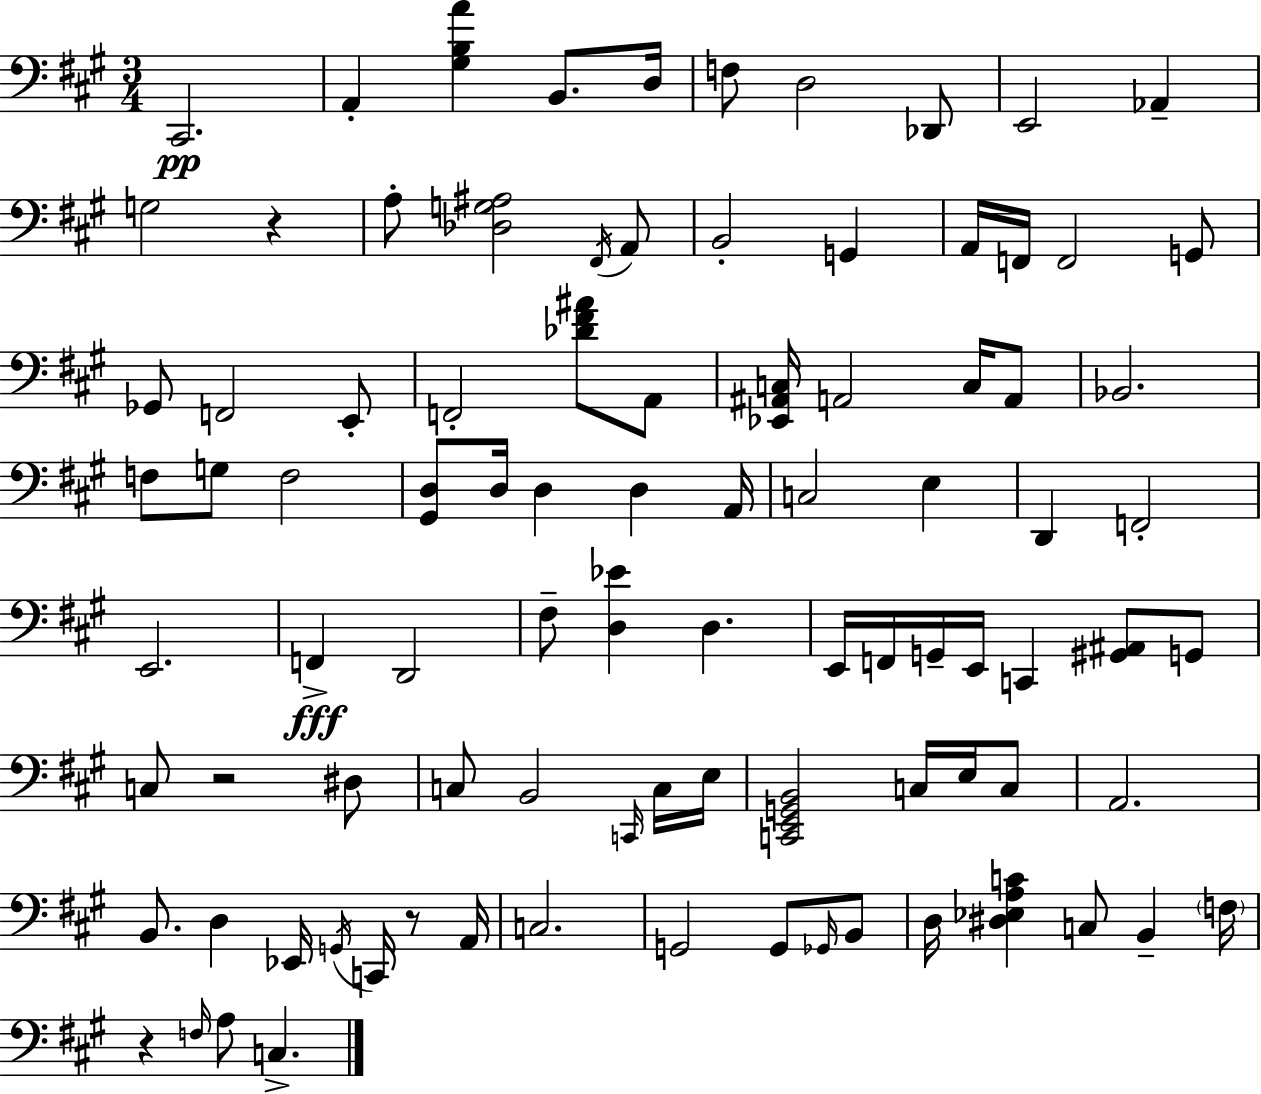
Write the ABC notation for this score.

X:1
T:
M:3/4
L:1/8
K:A clef=bass
!pp!C,,6 | .A,,2 [G,B,A]2 B,,3/2 D,/2 | =F, D,4 _D,, | E,,4 !tenuto!_A,,2 |
=G,4 z2 | .A, [_D,=G,^A,]4 {/F,,/2} =A,, | .B,,4 =G,,2 | A,,/2 =F,,/2 =F,,4 =G,, |
_G,, =F,,4 .E,, | .=F,,4 [_D^F^A] =A,, | [_E,,^A,,=C,]/2 =A,,4 =C,/2 =A,, | _B,,6 |
=F, =G, =F,4 | [G,,D,] D,/2 D,2 D,2 A,,/2 | =C,4 E,2 | D,,2 .=F,,4 |
E,,6 | !fff!!accent!=F,,2 D,,4 | !tenuto!F, [D,_E]2 D,3 | E,,/2 =F,,/2 !tenuto!=G,,/2 E,,/2 =C,,2 [^G,,^A,,] =G,, |
=C, z4 ^D, | =C, B,,4 {=C,,/2} =C,/2 E,/2 | [=C,,E,,=G,,B,,]4 =C,/2 E,/2 =C, | A,,6 |
B,,3/2 D,2 _E,,/2 {/=G,,/2} =C,,/2 z A,,/2 | =C,6 | =G,,4 =G,, {_G,,/2} B,, | D,/2 [^D,_E,A,=C]2 =C, !tenuto!B,,2 =F,/2 |
z2 {=F,/2} A, !accent!=C,3 |]